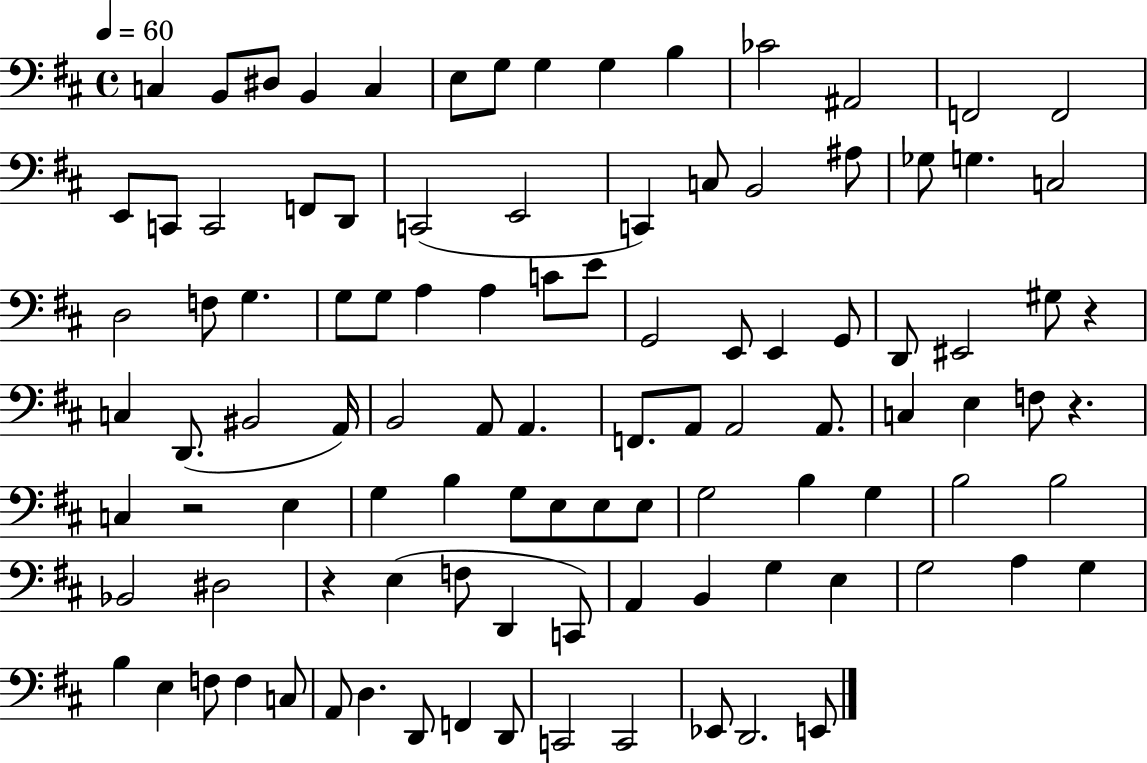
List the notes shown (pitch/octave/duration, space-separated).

C3/q B2/e D#3/e B2/q C3/q E3/e G3/e G3/q G3/q B3/q Cb4/h A#2/h F2/h F2/h E2/e C2/e C2/h F2/e D2/e C2/h E2/h C2/q C3/e B2/h A#3/e Gb3/e G3/q. C3/h D3/h F3/e G3/q. G3/e G3/e A3/q A3/q C4/e E4/e G2/h E2/e E2/q G2/e D2/e E#2/h G#3/e R/q C3/q D2/e. B#2/h A2/s B2/h A2/e A2/q. F2/e. A2/e A2/h A2/e. C3/q E3/q F3/e R/q. C3/q R/h E3/q G3/q B3/q G3/e E3/e E3/e E3/e G3/h B3/q G3/q B3/h B3/h Bb2/h D#3/h R/q E3/q F3/e D2/q C2/e A2/q B2/q G3/q E3/q G3/h A3/q G3/q B3/q E3/q F3/e F3/q C3/e A2/e D3/q. D2/e F2/q D2/e C2/h C2/h Eb2/e D2/h. E2/e